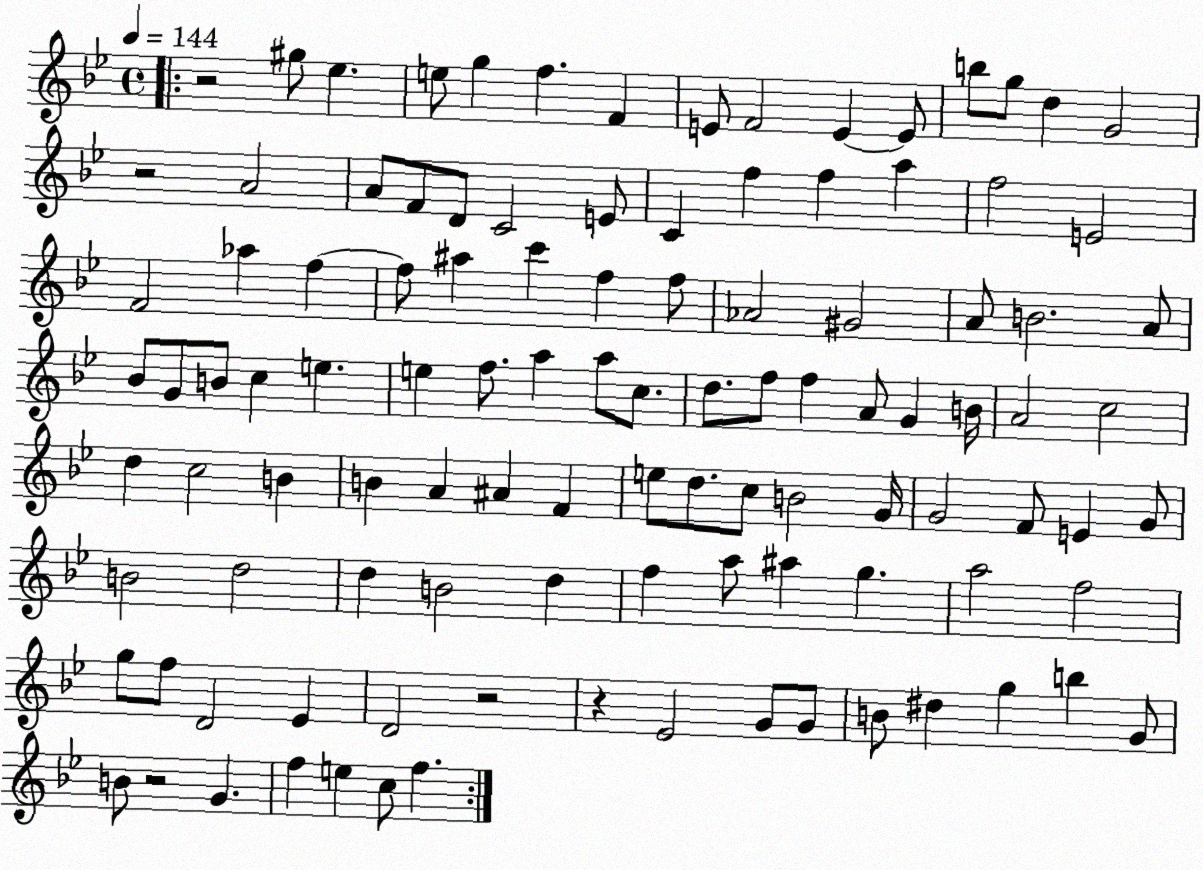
X:1
T:
M:C
L:1/8
Q:1/4=144
K:Bb
|: z4 ^g e3 | =e g2 f3 F2 | =E F4 =E2- =E | =b g d2 G4 |
z4 A4 | A F D C4 =E | C2 f2 f2 a2 | f4 =E4 |
F4 _a2 f2- | f ^a2 c'2 f2 f | _A4 ^G4 | A =B6 A |
B G =B c2 =e3 | =e2 f3/2 a2 a c3/2 | d3/2 f f2 A G2 =B/2 | A4 c4 |
d2 c4 =B2 | =B2 A2 ^A2 F2 | =e d3/2 c =B4 G/2 | G4 F =E2 G |
=B4 d4 | d2 =B4 d2 | f2 a ^a2 g3 | a4 f4 |
g f D4 E2 | D4 z4 | z2 E4 G G | =B ^d2 g2 =b2 G |
=B z4 G3 | f2 =e2 c f3 :|